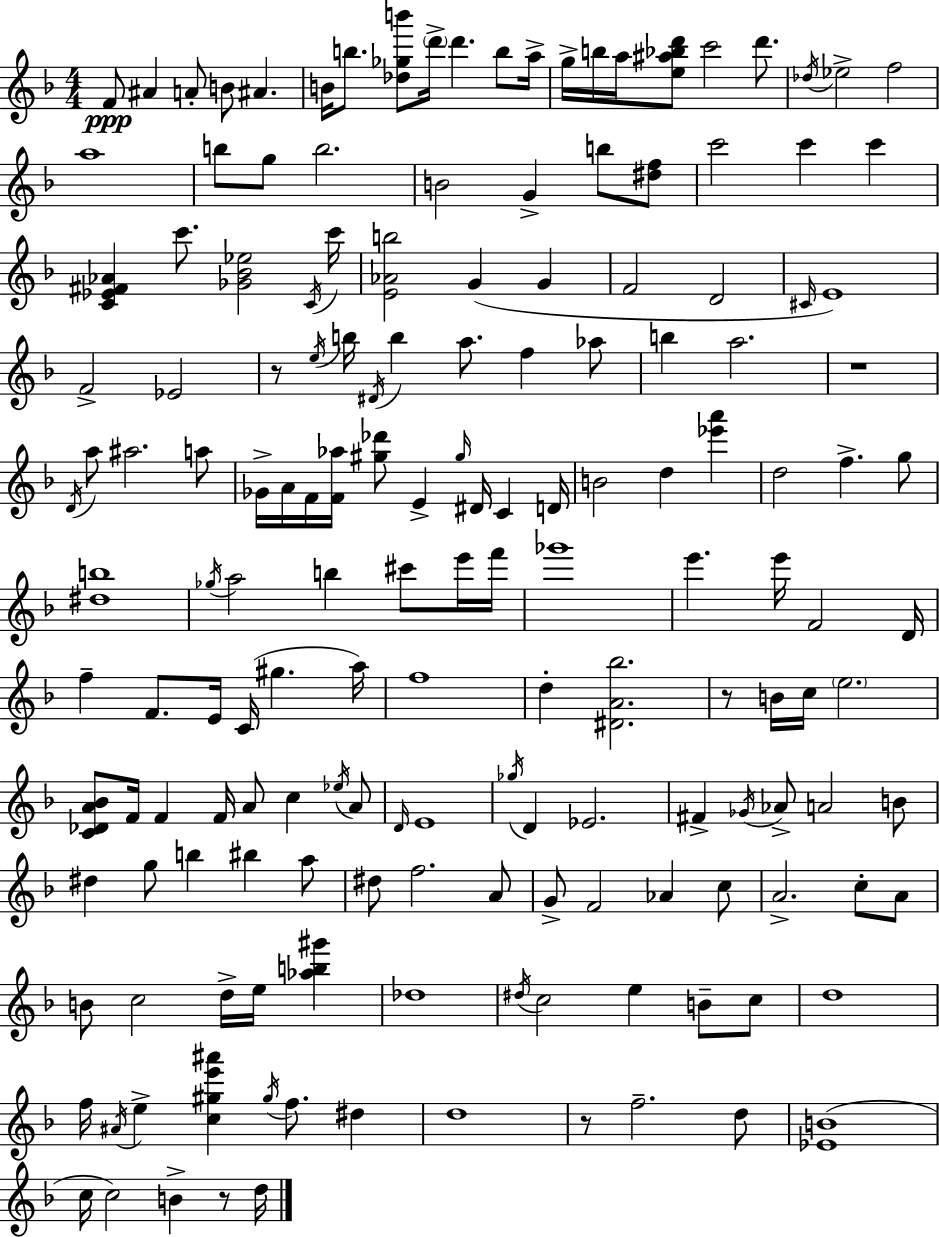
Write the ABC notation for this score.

X:1
T:
M:4/4
L:1/8
K:Dm
!ppp!F ^A2 .=A =B ^A3 | =B/2 =b3/2 [_d_g=b'] !accent!=d'/2 =d'3 =b !accent!a/2 | !accent!g/2 =b/2 a/2 [e^a_bd'] c'4 d'3/2 | {/_d/2} !accent!_e4 f4 |
a8 | =b g =b6 | =B4 !accent!G2 =b [^df] | c'4 c'2 c'2 |
[C_E^F_A]2 c'3/2 [_GB_e]4 {/C/2} c'/2 | [E_A=b]4 (G2 G2 | F4 D4 | {^C/2} E8) |
!accent!F4 _E4 | z {/e/2} =b/2 {/^D/2} =b2 a3/2 f2 _a | =b2 a6 | z8 |
{/D/2} a ^a6 =a | !accent!_G/2 A/2 F/2 [F_a]/2 [^g_d'] !accent!E2 {^g/2} ^D/2 C2 =D/2 | =B4 d2 [_e'a']2 | d4 !accent!f3 g |
[^d=b]8 | {/_g/2} a4 =b2 ^c' e'/2 f'/2 | _g'8 | e'3 e'/2 F4 D/2 |
!tenuto!f2 F3/2 E/2 (C/2 ^g3 a/2) | f8 | .d2 [^DAb]6 | z =B/2 c/2 e6 |
[C_DAB] F/2 F2 F/2 A c2 {/_e/2} A | {D/2} E8 | {/_g/2} D2 _E6 | !accent!^F2 {/_G/2} !accent!_A =A4 =B |
^d2 g =b2 ^b2 a | ^d f6 A | !accent!G F4 _A2 c | !accent!A6 .c A |
=B c4 !accent!d/2 e/2 [_a=b^g']2 | _d8 | {/^d/2} c4 e2 !tenuto!=B c | d8 |
f/2 {/^A/2} !accent!e2 [c^ge'^a']2 {/^g/2} f3/2 ^d2 | d8 | z !tenuto!f6 d | ([_E=B]8 |
c/2 c4) !accent!=B2 z d/2 |]